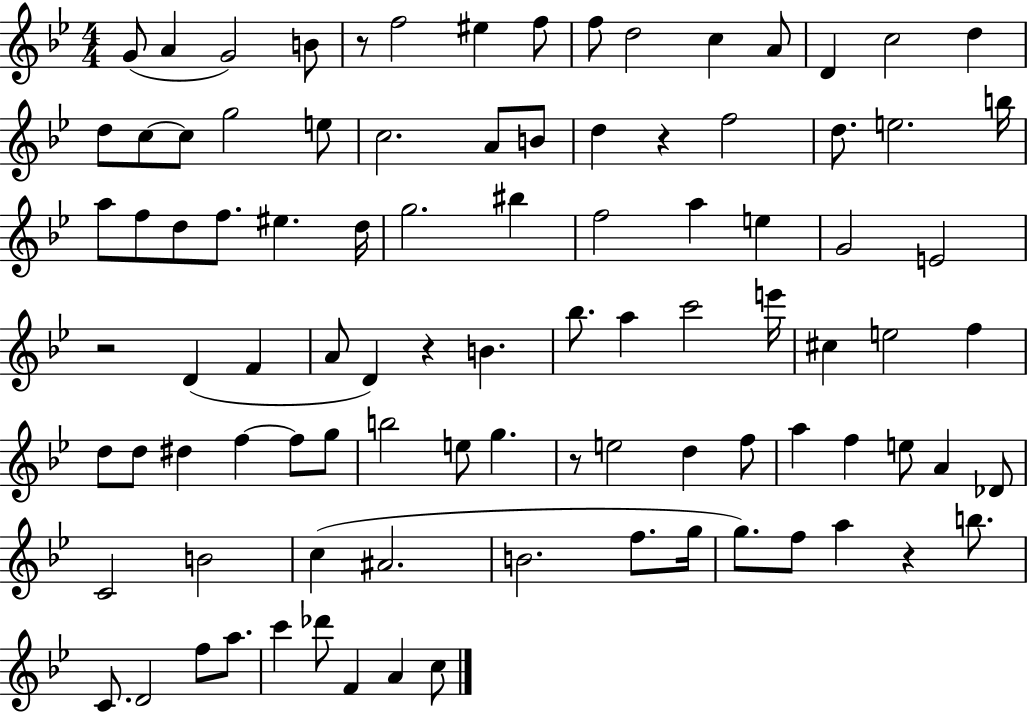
G4/e A4/q G4/h B4/e R/e F5/h E#5/q F5/e F5/e D5/h C5/q A4/e D4/q C5/h D5/q D5/e C5/e C5/e G5/h E5/e C5/h. A4/e B4/e D5/q R/q F5/h D5/e. E5/h. B5/s A5/e F5/e D5/e F5/e. E#5/q. D5/s G5/h. B#5/q F5/h A5/q E5/q G4/h E4/h R/h D4/q F4/q A4/e D4/q R/q B4/q. Bb5/e. A5/q C6/h E6/s C#5/q E5/h F5/q D5/e D5/e D#5/q F5/q F5/e G5/e B5/h E5/e G5/q. R/e E5/h D5/q F5/e A5/q F5/q E5/e A4/q Db4/e C4/h B4/h C5/q A#4/h. B4/h. F5/e. G5/s G5/e. F5/e A5/q R/q B5/e. C4/e. D4/h F5/e A5/e. C6/q Db6/e F4/q A4/q C5/e